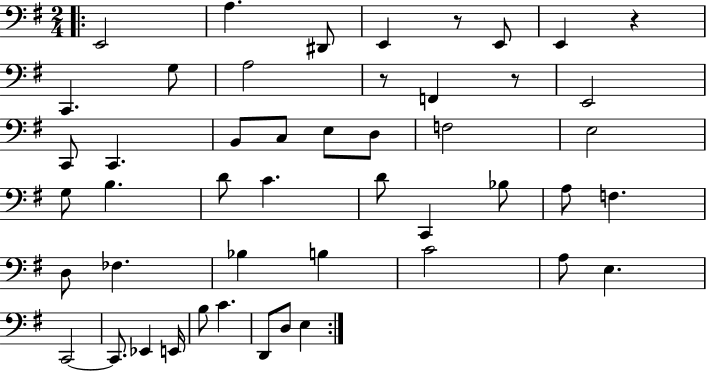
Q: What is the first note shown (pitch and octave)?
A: E2